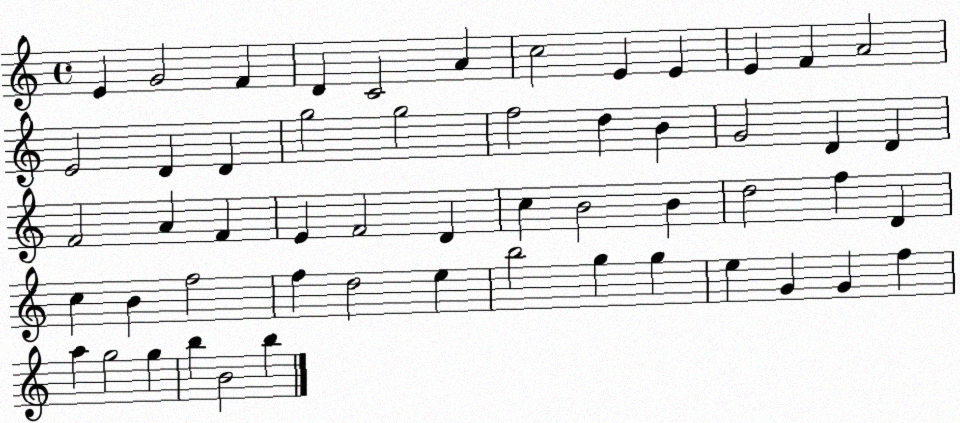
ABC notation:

X:1
T:
M:C
L:1/8
K:C
E2 G4 F2 | D2 C4 A2 | c4 E2 E2 | E2 F2 A4 |
E4 D2 D2 | g4 g4 | f4 d2 B2 | G4 D2 D2 |
F4 A2 F2 | E2 F4 D2 | c2 B4 B2 | d4 f2 D2 |
c2 B2 f4 | f2 d4 e2 | b4 g2 g2 | e2 G2 G2 f2 |
a2 g4 g2 | b2 B4 b2 |]